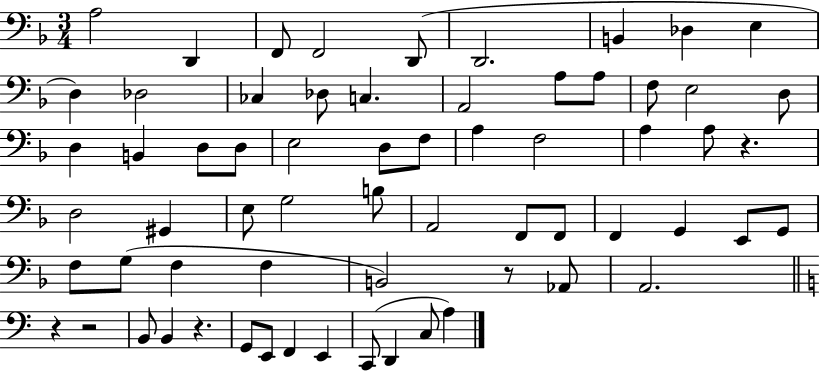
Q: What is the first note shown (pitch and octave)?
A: A3